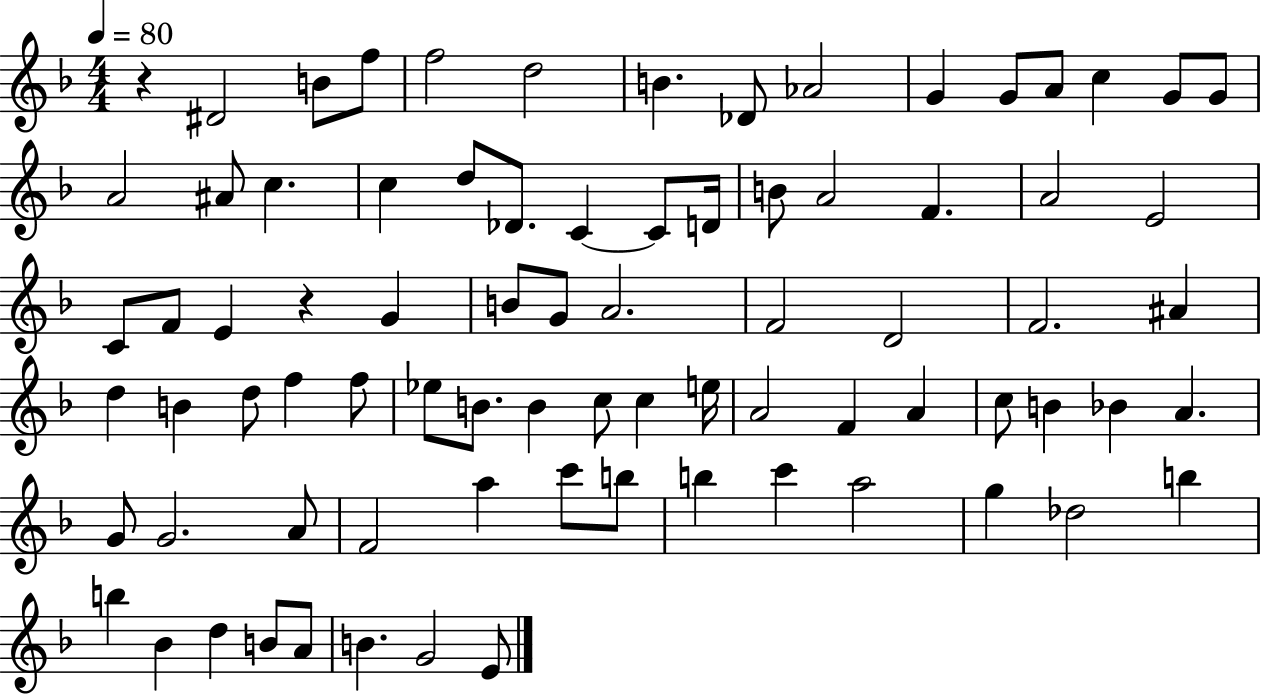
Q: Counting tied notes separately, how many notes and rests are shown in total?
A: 80